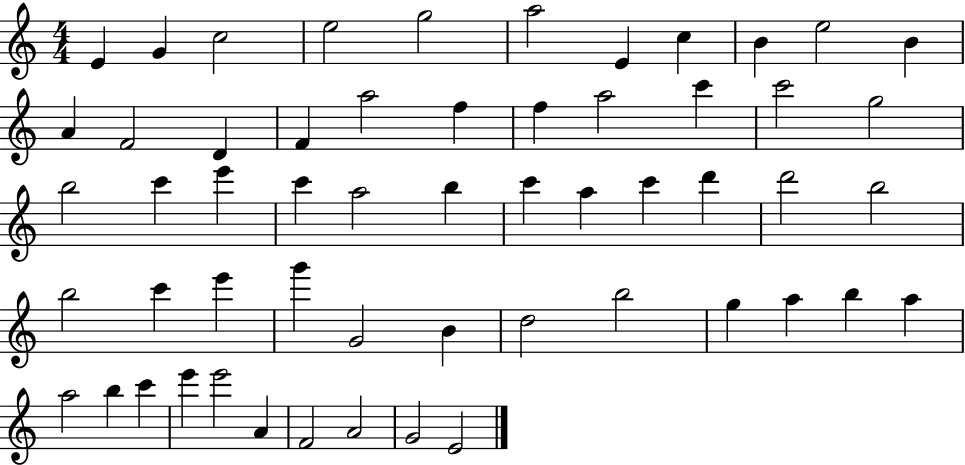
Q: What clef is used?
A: treble